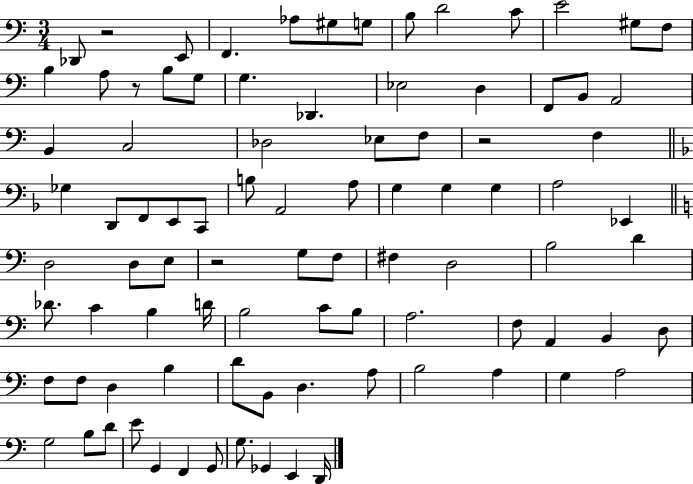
{
  \clef bass
  \numericTimeSignature
  \time 3/4
  \key c \major
  des,8 r2 e,8 | f,4. aes8 gis8 g8 | b8 d'2 c'8 | e'2 gis8 f8 | \break b4 a8 r8 b8 g8 | g4. des,4. | ees2 d4 | f,8 b,8 a,2 | \break b,4 c2 | des2 ees8 f8 | r2 f4 | \bar "||" \break \key f \major ges4 d,8 f,8 e,8 c,8 | b8 a,2 a8 | g4 g4 g4 | a2 ees,4 | \break \bar "||" \break \key c \major d2 d8 e8 | r2 g8 f8 | fis4 d2 | b2 d'4 | \break des'8. c'4 b4 d'16 | b2 c'8 b8 | a2. | f8 a,4 b,4 d8 | \break f8 f8 d4 b4 | d'8 b,8 d4. a8 | b2 a4 | g4 a2 | \break g2 b8 d'8 | e'8 g,4 f,4 g,8 | g8. ges,4 e,4 d,16 | \bar "|."
}